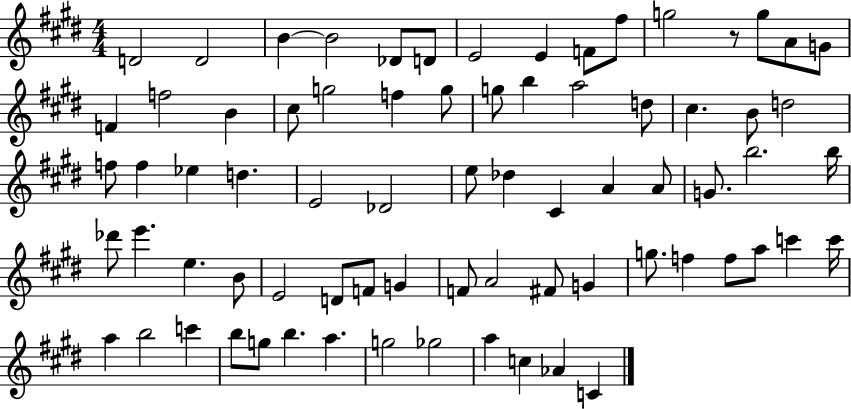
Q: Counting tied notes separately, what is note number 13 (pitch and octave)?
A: A4